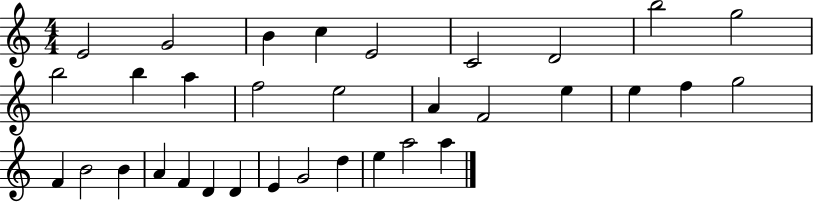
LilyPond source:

{
  \clef treble
  \numericTimeSignature
  \time 4/4
  \key c \major
  e'2 g'2 | b'4 c''4 e'2 | c'2 d'2 | b''2 g''2 | \break b''2 b''4 a''4 | f''2 e''2 | a'4 f'2 e''4 | e''4 f''4 g''2 | \break f'4 b'2 b'4 | a'4 f'4 d'4 d'4 | e'4 g'2 d''4 | e''4 a''2 a''4 | \break \bar "|."
}